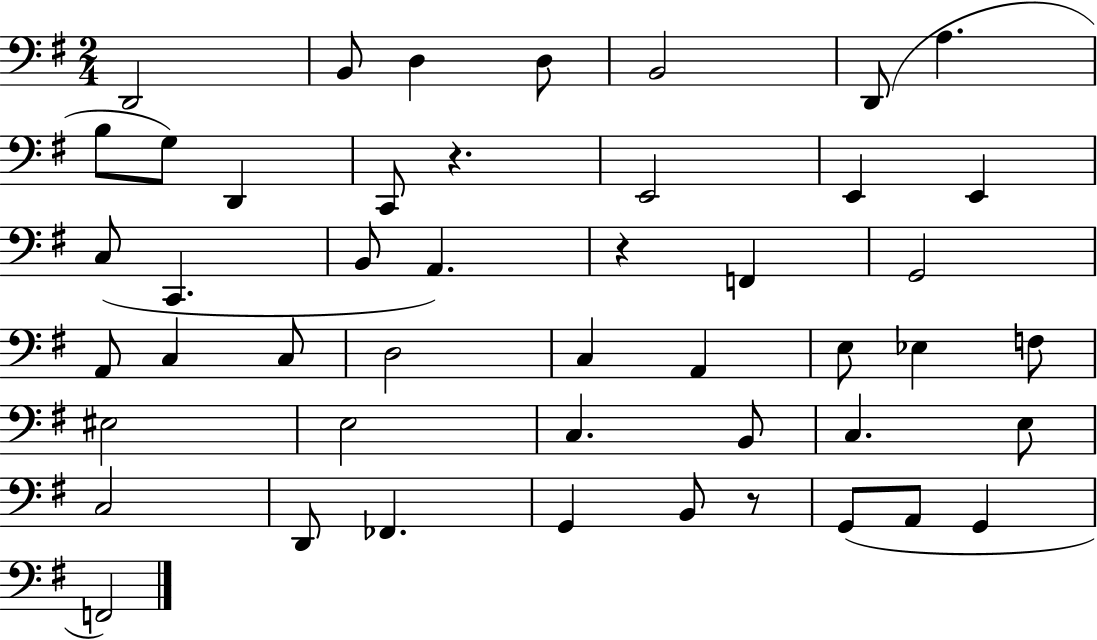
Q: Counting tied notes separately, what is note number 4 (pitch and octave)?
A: D3